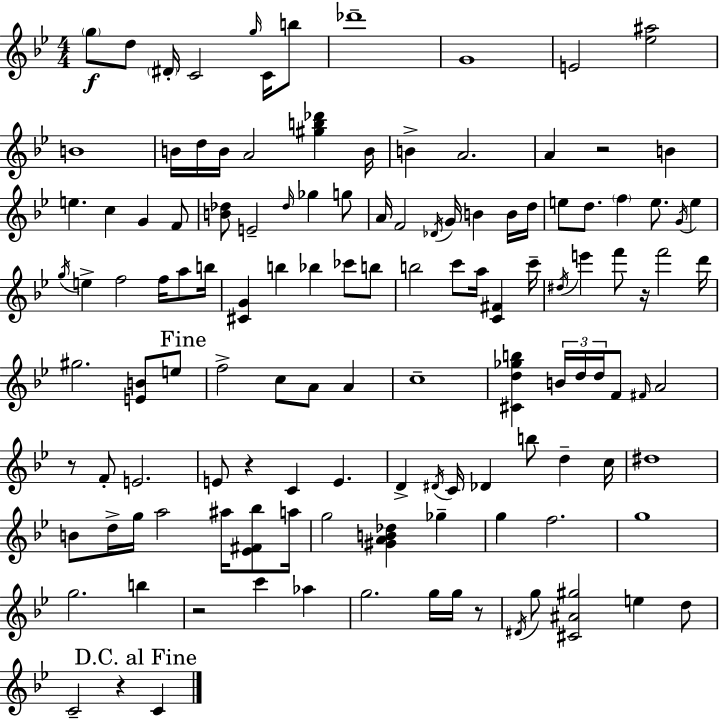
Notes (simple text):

G5/e D5/e D#4/s C4/h {G5/s} C4/s B5/e Db6/w G4/w E4/h [Eb5,A#5]/h B4/w B4/s D5/s B4/s A4/h [G#5,B5,Db6]/q B4/s B4/q A4/h. A4/q R/h B4/q E5/q. C5/q G4/q F4/e [B4,Db5]/e E4/h {Db5/s} Gb5/q G5/e A4/s F4/h {Db4/s} G4/s B4/q B4/s D5/s E5/e D5/e. F5/q E5/e. {G4/s} E5/q {G5/s} E5/q F5/h F5/s A5/e B5/s [C#4,G4]/q B5/q Bb5/q Cb6/e B5/e B5/h C6/e A5/s [C4,F#4]/q C6/s {D#5/s} E6/q F6/e R/s F6/h D6/s G#5/h. [E4,B4]/e E5/e F5/h C5/e A4/e A4/q C5/w [C#4,D5,Gb5,B5]/q 3(B4/s D5/s D5/s) F4/e {F#4/s} A4/h R/e F4/e E4/h. E4/e R/q C4/q E4/q. D4/q {D#4/s} C4/s Db4/q B5/e D5/q C5/s D#5/w B4/e D5/s G5/s A5/h A#5/s [Eb4,F#4,Bb5]/e A5/s G5/h [G#4,A4,B4,Db5]/q Gb5/q G5/q F5/h. G5/w G5/h. B5/q R/h C6/q Ab5/q G5/h. G5/s G5/s R/e {D#4/s} G5/e [C#4,A#4,G#5]/h E5/q D5/e C4/h R/q C4/q